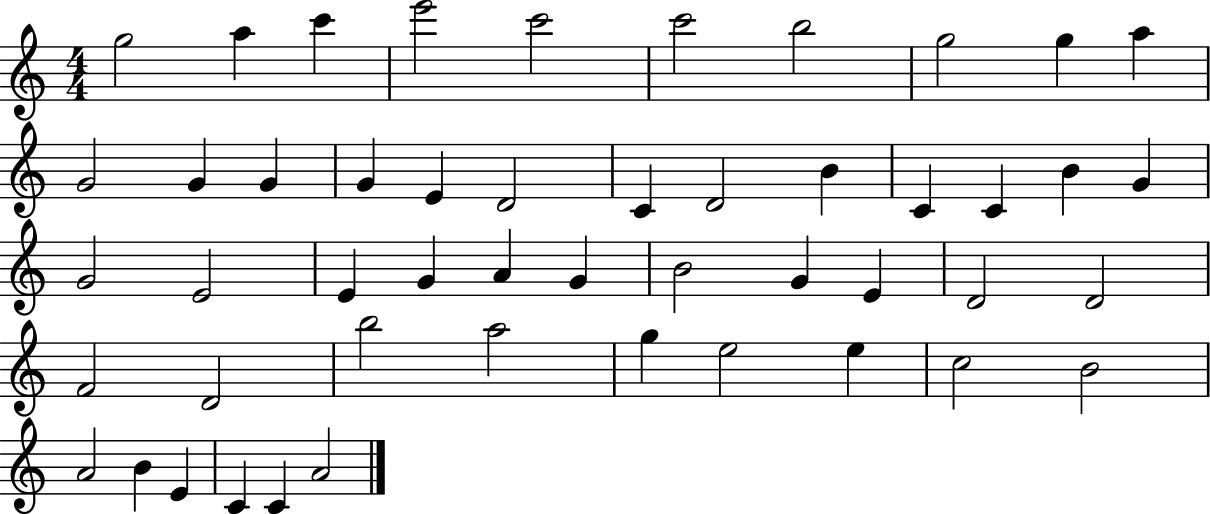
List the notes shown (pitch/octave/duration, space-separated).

G5/h A5/q C6/q E6/h C6/h C6/h B5/h G5/h G5/q A5/q G4/h G4/q G4/q G4/q E4/q D4/h C4/q D4/h B4/q C4/q C4/q B4/q G4/q G4/h E4/h E4/q G4/q A4/q G4/q B4/h G4/q E4/q D4/h D4/h F4/h D4/h B5/h A5/h G5/q E5/h E5/q C5/h B4/h A4/h B4/q E4/q C4/q C4/q A4/h